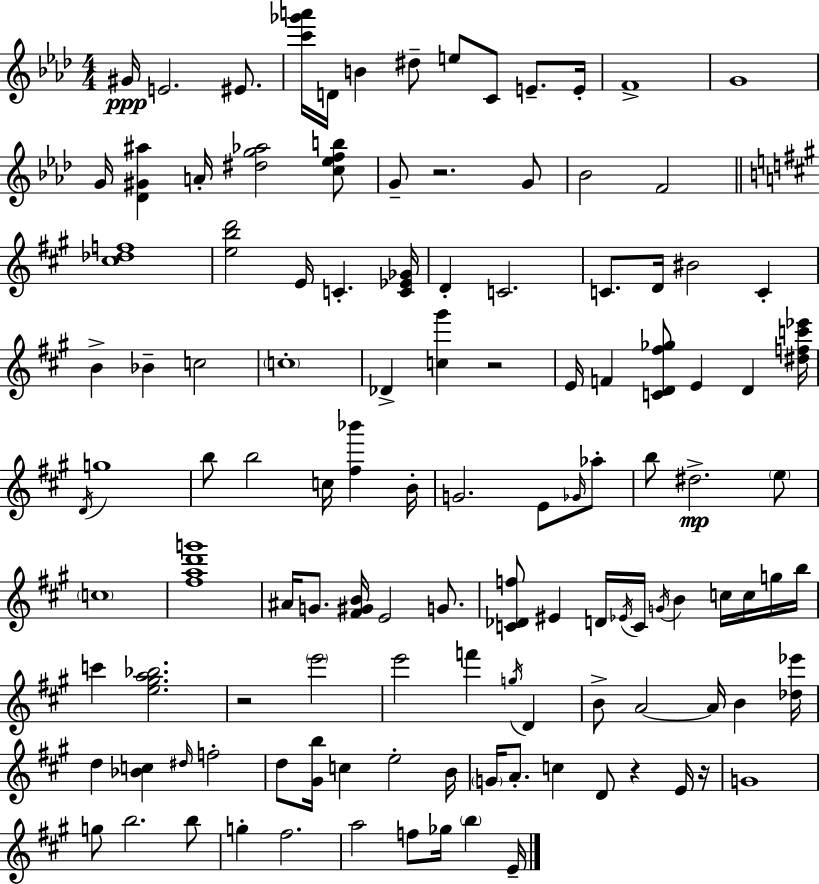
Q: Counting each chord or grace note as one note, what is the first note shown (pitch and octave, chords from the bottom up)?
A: G#4